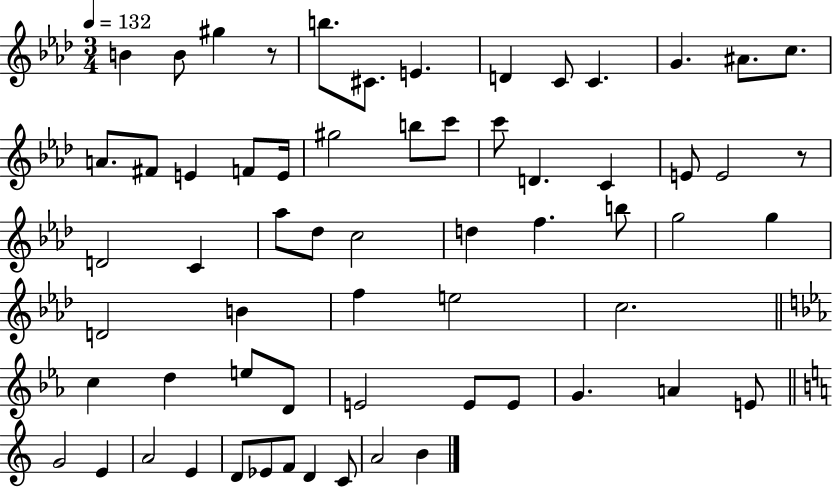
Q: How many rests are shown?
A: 2